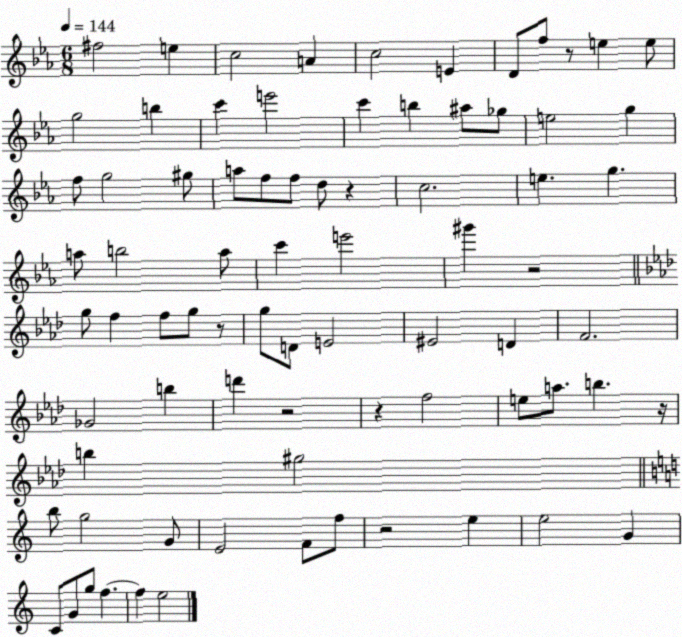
X:1
T:
M:6/8
L:1/8
Q:1/4=144
K:Eb
^f4 =e2 | c4 =A2 | c4 =E2 | D f z =e2 =e |
g4 =b2 | c'2 =e'4 | c'2 =b2 ^a _g | =e4 g2 |
f g4 ^g | =a f f d z2 | c6 | =e3 g3 |
=a =b4 =a | c'2 =e'4 | ^g'2 z4 ||
K:Fm
g f2 f g z | g =D =E4 | ^E4 =D2 | F6 |
_G4 =b2 | =d'2 z4 | z2 f4 | =e =a3/2 =b3 z/2 |
=b2 ^g4 ||
K:C
b g4 G | E4 F f | z4 e2 | e4 G2 |
C G g f3- | f2 e4 |]